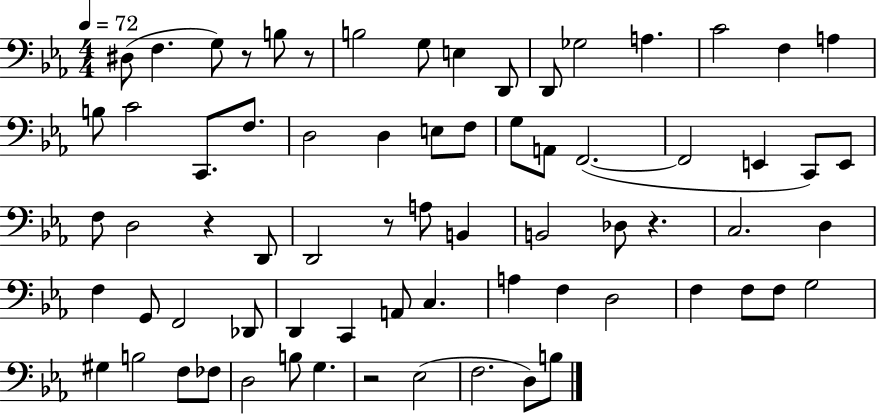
D#3/e F3/q. G3/e R/e B3/e R/e B3/h G3/e E3/q D2/e D2/e Gb3/h A3/q. C4/h F3/q A3/q B3/e C4/h C2/e. F3/e. D3/h D3/q E3/e F3/e G3/e A2/e F2/h. F2/h E2/q C2/e E2/e F3/e D3/h R/q D2/e D2/h R/e A3/e B2/q B2/h Db3/e R/q. C3/h. D3/q F3/q G2/e F2/h Db2/e D2/q C2/q A2/e C3/q. A3/q F3/q D3/h F3/q F3/e F3/e G3/h G#3/q B3/h F3/e Fb3/e D3/h B3/e G3/q. R/h Eb3/h F3/h. D3/e B3/e